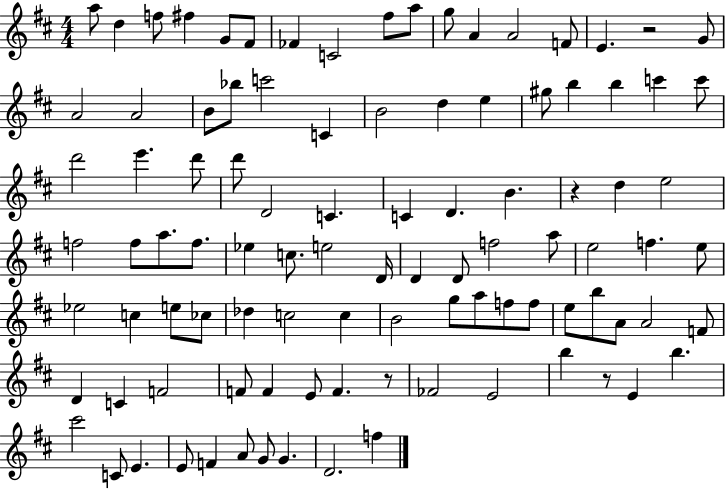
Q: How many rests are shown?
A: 4